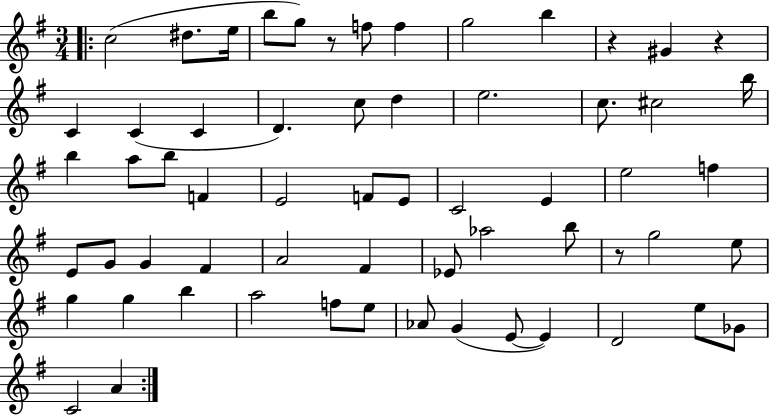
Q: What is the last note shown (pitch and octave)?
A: A4